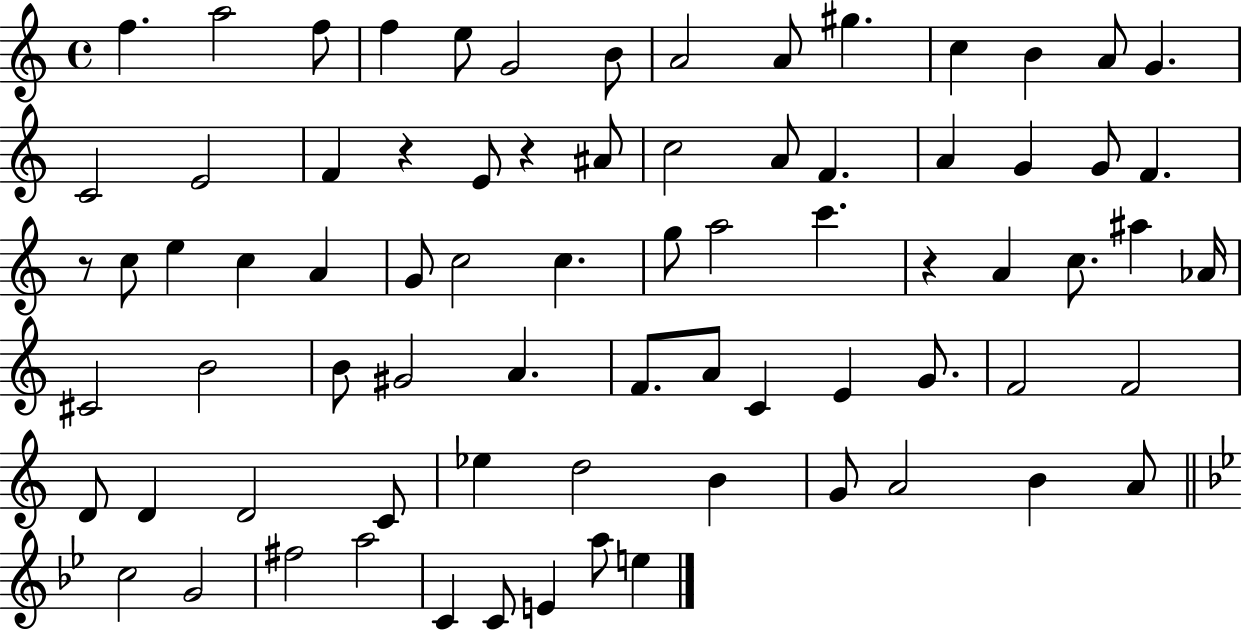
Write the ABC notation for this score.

X:1
T:
M:C
L:1/8
K:C
f3 a4 f | f2 e G4 B | A4 A ^g3 | c2 B2 A G3 |
C4 E4 | F2 z2 E z2 ^A | c4 A F3 | A2 G2 G F3 |
z c e2 c2 A2 | G c4 c3 | g a4 c'3 | z2 A2 c3/2 ^a2 _A/2 |
^C4 B4 | B ^G4 A3 | F3/2 A C2 E2 G3/2 | F4 F4 |
D D2 D4 C | _e2 d4 B2 | G A4 B2 A ||
K:Bb
c4 G4 | ^f4 a4 | C2 C =E2 a =e2 |]